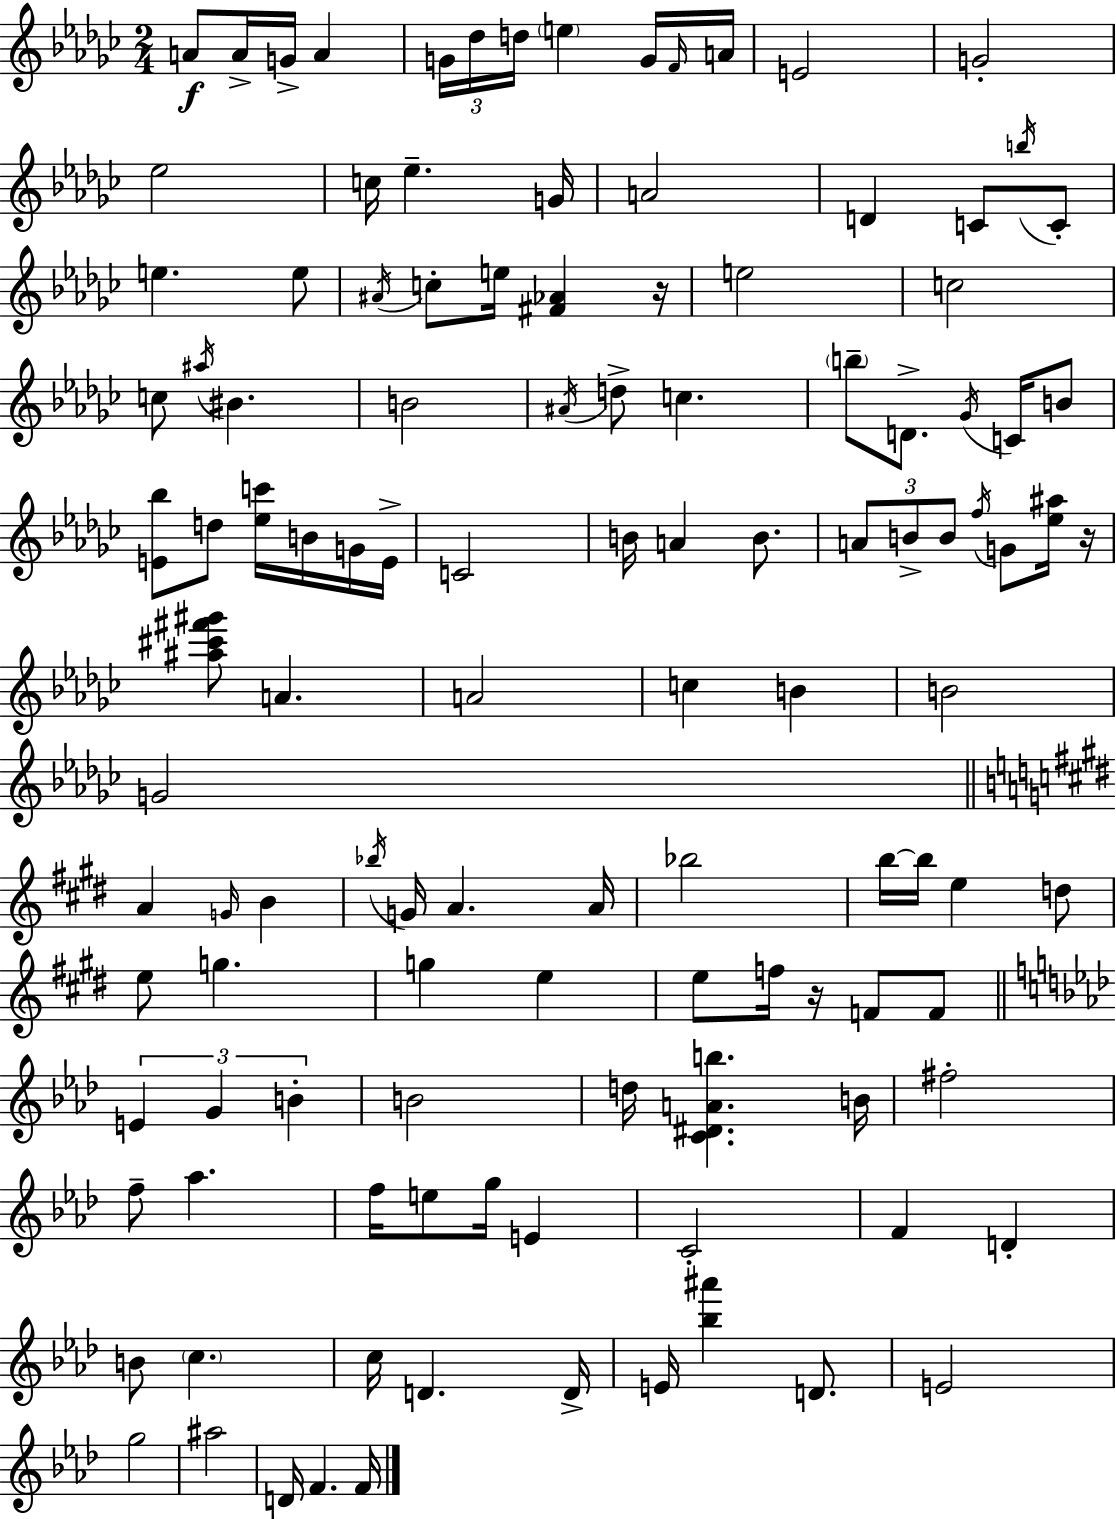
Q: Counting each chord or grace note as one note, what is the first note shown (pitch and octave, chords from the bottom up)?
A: A4